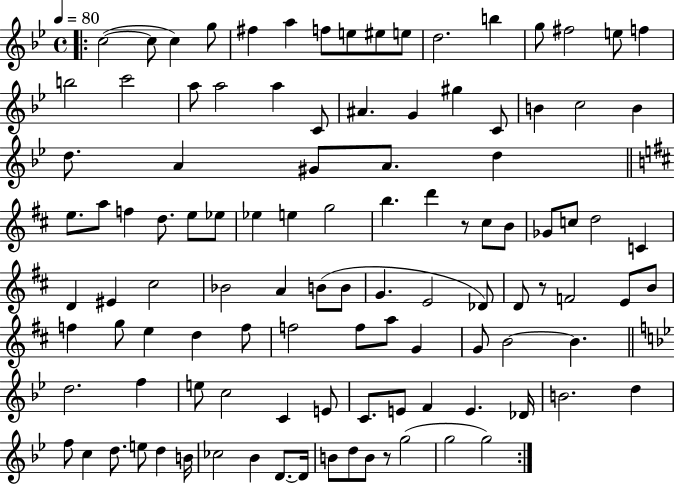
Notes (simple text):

C5/h C5/e C5/q G5/e F#5/q A5/q F5/e E5/e E#5/e E5/e D5/h. B5/q G5/e F#5/h E5/e F5/q B5/h C6/h A5/e A5/h A5/q C4/e A#4/q. G4/q G#5/q C4/e B4/q C5/h B4/q D5/e. A4/q G#4/e A4/e. D5/q E5/e. A5/e F5/q D5/e. E5/e Eb5/e Eb5/q E5/q G5/h B5/q. D6/q R/e C#5/e B4/e Gb4/e C5/e D5/h C4/q D4/q E#4/q C#5/h Bb4/h A4/q B4/e B4/e G4/q. E4/h Db4/e D4/e R/e F4/h E4/e B4/e F5/q G5/e E5/q D5/q F5/e F5/h F5/e A5/e G4/q G4/e B4/h B4/q. D5/h. F5/q E5/e C5/h C4/q E4/e C4/e. E4/e F4/q E4/q. Db4/s B4/h. D5/q F5/e C5/q D5/e. E5/e D5/q B4/s Cb5/h Bb4/q D4/e. D4/s B4/e D5/e B4/e R/e G5/h G5/h G5/h